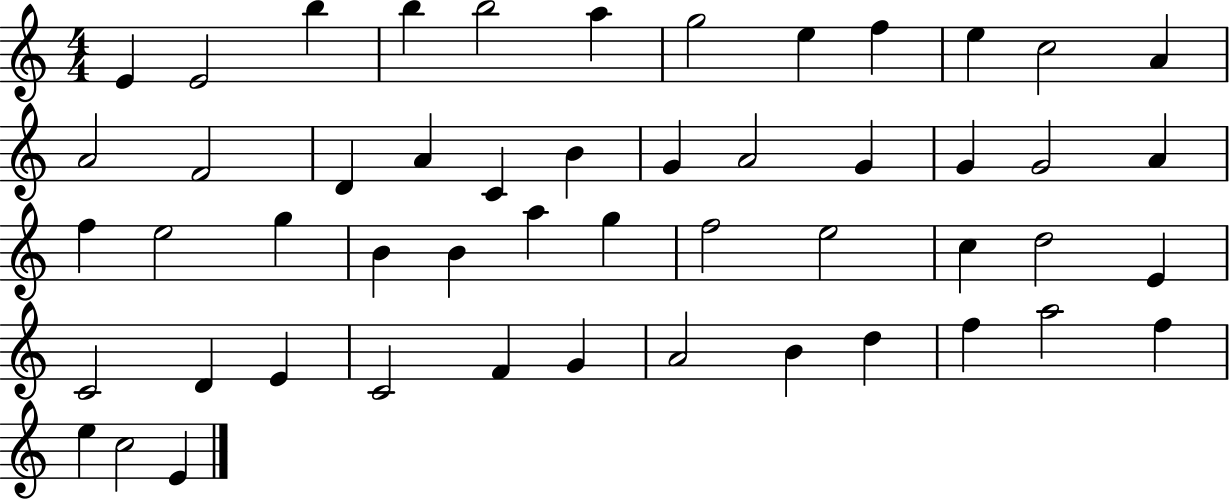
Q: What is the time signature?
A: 4/4